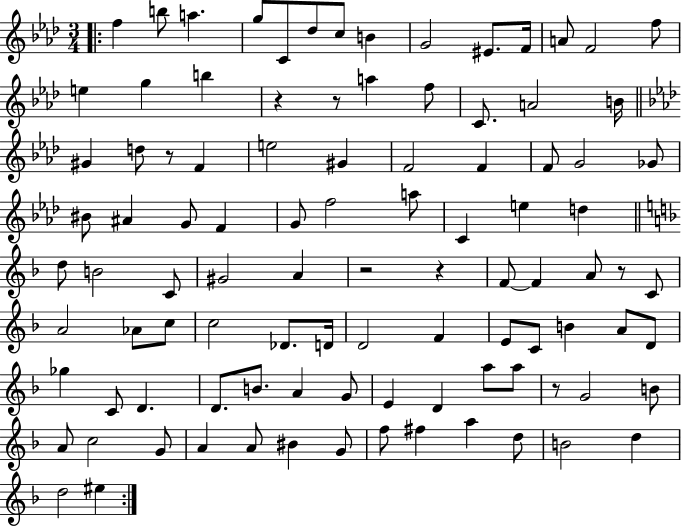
{
  \clef treble
  \numericTimeSignature
  \time 3/4
  \key aes \major
  \repeat volta 2 { \bar ".|:" f''4 b''8 a''4. | g''8 c'8 des''8 c''8 b'4 | g'2 eis'8. f'16 | a'8 f'2 f''8 | \break e''4 g''4 b''4 | r4 r8 a''4 f''8 | c'8. a'2 b'16 | \bar "||" \break \key aes \major gis'4 d''8 r8 f'4 | e''2 gis'4 | f'2 f'4 | f'8 g'2 ges'8 | \break bis'8 ais'4 g'8 f'4 | g'8 f''2 a''8 | c'4 e''4 d''4 | \bar "||" \break \key d \minor d''8 b'2 c'8 | gis'2 a'4 | r2 r4 | f'8~ f'4 a'8 r8 c'8 | \break a'2 aes'8 c''8 | c''2 des'8. d'16 | d'2 f'4 | e'8 c'8 b'4 a'8 d'8 | \break ges''4 c'8 d'4. | d'8. b'8. a'4 g'8 | e'4 d'4 a''8 a''8 | r8 g'2 b'8 | \break a'8 c''2 g'8 | a'4 a'8 bis'4 g'8 | f''8 fis''4 a''4 d''8 | b'2 d''4 | \break d''2 eis''4 | }
}